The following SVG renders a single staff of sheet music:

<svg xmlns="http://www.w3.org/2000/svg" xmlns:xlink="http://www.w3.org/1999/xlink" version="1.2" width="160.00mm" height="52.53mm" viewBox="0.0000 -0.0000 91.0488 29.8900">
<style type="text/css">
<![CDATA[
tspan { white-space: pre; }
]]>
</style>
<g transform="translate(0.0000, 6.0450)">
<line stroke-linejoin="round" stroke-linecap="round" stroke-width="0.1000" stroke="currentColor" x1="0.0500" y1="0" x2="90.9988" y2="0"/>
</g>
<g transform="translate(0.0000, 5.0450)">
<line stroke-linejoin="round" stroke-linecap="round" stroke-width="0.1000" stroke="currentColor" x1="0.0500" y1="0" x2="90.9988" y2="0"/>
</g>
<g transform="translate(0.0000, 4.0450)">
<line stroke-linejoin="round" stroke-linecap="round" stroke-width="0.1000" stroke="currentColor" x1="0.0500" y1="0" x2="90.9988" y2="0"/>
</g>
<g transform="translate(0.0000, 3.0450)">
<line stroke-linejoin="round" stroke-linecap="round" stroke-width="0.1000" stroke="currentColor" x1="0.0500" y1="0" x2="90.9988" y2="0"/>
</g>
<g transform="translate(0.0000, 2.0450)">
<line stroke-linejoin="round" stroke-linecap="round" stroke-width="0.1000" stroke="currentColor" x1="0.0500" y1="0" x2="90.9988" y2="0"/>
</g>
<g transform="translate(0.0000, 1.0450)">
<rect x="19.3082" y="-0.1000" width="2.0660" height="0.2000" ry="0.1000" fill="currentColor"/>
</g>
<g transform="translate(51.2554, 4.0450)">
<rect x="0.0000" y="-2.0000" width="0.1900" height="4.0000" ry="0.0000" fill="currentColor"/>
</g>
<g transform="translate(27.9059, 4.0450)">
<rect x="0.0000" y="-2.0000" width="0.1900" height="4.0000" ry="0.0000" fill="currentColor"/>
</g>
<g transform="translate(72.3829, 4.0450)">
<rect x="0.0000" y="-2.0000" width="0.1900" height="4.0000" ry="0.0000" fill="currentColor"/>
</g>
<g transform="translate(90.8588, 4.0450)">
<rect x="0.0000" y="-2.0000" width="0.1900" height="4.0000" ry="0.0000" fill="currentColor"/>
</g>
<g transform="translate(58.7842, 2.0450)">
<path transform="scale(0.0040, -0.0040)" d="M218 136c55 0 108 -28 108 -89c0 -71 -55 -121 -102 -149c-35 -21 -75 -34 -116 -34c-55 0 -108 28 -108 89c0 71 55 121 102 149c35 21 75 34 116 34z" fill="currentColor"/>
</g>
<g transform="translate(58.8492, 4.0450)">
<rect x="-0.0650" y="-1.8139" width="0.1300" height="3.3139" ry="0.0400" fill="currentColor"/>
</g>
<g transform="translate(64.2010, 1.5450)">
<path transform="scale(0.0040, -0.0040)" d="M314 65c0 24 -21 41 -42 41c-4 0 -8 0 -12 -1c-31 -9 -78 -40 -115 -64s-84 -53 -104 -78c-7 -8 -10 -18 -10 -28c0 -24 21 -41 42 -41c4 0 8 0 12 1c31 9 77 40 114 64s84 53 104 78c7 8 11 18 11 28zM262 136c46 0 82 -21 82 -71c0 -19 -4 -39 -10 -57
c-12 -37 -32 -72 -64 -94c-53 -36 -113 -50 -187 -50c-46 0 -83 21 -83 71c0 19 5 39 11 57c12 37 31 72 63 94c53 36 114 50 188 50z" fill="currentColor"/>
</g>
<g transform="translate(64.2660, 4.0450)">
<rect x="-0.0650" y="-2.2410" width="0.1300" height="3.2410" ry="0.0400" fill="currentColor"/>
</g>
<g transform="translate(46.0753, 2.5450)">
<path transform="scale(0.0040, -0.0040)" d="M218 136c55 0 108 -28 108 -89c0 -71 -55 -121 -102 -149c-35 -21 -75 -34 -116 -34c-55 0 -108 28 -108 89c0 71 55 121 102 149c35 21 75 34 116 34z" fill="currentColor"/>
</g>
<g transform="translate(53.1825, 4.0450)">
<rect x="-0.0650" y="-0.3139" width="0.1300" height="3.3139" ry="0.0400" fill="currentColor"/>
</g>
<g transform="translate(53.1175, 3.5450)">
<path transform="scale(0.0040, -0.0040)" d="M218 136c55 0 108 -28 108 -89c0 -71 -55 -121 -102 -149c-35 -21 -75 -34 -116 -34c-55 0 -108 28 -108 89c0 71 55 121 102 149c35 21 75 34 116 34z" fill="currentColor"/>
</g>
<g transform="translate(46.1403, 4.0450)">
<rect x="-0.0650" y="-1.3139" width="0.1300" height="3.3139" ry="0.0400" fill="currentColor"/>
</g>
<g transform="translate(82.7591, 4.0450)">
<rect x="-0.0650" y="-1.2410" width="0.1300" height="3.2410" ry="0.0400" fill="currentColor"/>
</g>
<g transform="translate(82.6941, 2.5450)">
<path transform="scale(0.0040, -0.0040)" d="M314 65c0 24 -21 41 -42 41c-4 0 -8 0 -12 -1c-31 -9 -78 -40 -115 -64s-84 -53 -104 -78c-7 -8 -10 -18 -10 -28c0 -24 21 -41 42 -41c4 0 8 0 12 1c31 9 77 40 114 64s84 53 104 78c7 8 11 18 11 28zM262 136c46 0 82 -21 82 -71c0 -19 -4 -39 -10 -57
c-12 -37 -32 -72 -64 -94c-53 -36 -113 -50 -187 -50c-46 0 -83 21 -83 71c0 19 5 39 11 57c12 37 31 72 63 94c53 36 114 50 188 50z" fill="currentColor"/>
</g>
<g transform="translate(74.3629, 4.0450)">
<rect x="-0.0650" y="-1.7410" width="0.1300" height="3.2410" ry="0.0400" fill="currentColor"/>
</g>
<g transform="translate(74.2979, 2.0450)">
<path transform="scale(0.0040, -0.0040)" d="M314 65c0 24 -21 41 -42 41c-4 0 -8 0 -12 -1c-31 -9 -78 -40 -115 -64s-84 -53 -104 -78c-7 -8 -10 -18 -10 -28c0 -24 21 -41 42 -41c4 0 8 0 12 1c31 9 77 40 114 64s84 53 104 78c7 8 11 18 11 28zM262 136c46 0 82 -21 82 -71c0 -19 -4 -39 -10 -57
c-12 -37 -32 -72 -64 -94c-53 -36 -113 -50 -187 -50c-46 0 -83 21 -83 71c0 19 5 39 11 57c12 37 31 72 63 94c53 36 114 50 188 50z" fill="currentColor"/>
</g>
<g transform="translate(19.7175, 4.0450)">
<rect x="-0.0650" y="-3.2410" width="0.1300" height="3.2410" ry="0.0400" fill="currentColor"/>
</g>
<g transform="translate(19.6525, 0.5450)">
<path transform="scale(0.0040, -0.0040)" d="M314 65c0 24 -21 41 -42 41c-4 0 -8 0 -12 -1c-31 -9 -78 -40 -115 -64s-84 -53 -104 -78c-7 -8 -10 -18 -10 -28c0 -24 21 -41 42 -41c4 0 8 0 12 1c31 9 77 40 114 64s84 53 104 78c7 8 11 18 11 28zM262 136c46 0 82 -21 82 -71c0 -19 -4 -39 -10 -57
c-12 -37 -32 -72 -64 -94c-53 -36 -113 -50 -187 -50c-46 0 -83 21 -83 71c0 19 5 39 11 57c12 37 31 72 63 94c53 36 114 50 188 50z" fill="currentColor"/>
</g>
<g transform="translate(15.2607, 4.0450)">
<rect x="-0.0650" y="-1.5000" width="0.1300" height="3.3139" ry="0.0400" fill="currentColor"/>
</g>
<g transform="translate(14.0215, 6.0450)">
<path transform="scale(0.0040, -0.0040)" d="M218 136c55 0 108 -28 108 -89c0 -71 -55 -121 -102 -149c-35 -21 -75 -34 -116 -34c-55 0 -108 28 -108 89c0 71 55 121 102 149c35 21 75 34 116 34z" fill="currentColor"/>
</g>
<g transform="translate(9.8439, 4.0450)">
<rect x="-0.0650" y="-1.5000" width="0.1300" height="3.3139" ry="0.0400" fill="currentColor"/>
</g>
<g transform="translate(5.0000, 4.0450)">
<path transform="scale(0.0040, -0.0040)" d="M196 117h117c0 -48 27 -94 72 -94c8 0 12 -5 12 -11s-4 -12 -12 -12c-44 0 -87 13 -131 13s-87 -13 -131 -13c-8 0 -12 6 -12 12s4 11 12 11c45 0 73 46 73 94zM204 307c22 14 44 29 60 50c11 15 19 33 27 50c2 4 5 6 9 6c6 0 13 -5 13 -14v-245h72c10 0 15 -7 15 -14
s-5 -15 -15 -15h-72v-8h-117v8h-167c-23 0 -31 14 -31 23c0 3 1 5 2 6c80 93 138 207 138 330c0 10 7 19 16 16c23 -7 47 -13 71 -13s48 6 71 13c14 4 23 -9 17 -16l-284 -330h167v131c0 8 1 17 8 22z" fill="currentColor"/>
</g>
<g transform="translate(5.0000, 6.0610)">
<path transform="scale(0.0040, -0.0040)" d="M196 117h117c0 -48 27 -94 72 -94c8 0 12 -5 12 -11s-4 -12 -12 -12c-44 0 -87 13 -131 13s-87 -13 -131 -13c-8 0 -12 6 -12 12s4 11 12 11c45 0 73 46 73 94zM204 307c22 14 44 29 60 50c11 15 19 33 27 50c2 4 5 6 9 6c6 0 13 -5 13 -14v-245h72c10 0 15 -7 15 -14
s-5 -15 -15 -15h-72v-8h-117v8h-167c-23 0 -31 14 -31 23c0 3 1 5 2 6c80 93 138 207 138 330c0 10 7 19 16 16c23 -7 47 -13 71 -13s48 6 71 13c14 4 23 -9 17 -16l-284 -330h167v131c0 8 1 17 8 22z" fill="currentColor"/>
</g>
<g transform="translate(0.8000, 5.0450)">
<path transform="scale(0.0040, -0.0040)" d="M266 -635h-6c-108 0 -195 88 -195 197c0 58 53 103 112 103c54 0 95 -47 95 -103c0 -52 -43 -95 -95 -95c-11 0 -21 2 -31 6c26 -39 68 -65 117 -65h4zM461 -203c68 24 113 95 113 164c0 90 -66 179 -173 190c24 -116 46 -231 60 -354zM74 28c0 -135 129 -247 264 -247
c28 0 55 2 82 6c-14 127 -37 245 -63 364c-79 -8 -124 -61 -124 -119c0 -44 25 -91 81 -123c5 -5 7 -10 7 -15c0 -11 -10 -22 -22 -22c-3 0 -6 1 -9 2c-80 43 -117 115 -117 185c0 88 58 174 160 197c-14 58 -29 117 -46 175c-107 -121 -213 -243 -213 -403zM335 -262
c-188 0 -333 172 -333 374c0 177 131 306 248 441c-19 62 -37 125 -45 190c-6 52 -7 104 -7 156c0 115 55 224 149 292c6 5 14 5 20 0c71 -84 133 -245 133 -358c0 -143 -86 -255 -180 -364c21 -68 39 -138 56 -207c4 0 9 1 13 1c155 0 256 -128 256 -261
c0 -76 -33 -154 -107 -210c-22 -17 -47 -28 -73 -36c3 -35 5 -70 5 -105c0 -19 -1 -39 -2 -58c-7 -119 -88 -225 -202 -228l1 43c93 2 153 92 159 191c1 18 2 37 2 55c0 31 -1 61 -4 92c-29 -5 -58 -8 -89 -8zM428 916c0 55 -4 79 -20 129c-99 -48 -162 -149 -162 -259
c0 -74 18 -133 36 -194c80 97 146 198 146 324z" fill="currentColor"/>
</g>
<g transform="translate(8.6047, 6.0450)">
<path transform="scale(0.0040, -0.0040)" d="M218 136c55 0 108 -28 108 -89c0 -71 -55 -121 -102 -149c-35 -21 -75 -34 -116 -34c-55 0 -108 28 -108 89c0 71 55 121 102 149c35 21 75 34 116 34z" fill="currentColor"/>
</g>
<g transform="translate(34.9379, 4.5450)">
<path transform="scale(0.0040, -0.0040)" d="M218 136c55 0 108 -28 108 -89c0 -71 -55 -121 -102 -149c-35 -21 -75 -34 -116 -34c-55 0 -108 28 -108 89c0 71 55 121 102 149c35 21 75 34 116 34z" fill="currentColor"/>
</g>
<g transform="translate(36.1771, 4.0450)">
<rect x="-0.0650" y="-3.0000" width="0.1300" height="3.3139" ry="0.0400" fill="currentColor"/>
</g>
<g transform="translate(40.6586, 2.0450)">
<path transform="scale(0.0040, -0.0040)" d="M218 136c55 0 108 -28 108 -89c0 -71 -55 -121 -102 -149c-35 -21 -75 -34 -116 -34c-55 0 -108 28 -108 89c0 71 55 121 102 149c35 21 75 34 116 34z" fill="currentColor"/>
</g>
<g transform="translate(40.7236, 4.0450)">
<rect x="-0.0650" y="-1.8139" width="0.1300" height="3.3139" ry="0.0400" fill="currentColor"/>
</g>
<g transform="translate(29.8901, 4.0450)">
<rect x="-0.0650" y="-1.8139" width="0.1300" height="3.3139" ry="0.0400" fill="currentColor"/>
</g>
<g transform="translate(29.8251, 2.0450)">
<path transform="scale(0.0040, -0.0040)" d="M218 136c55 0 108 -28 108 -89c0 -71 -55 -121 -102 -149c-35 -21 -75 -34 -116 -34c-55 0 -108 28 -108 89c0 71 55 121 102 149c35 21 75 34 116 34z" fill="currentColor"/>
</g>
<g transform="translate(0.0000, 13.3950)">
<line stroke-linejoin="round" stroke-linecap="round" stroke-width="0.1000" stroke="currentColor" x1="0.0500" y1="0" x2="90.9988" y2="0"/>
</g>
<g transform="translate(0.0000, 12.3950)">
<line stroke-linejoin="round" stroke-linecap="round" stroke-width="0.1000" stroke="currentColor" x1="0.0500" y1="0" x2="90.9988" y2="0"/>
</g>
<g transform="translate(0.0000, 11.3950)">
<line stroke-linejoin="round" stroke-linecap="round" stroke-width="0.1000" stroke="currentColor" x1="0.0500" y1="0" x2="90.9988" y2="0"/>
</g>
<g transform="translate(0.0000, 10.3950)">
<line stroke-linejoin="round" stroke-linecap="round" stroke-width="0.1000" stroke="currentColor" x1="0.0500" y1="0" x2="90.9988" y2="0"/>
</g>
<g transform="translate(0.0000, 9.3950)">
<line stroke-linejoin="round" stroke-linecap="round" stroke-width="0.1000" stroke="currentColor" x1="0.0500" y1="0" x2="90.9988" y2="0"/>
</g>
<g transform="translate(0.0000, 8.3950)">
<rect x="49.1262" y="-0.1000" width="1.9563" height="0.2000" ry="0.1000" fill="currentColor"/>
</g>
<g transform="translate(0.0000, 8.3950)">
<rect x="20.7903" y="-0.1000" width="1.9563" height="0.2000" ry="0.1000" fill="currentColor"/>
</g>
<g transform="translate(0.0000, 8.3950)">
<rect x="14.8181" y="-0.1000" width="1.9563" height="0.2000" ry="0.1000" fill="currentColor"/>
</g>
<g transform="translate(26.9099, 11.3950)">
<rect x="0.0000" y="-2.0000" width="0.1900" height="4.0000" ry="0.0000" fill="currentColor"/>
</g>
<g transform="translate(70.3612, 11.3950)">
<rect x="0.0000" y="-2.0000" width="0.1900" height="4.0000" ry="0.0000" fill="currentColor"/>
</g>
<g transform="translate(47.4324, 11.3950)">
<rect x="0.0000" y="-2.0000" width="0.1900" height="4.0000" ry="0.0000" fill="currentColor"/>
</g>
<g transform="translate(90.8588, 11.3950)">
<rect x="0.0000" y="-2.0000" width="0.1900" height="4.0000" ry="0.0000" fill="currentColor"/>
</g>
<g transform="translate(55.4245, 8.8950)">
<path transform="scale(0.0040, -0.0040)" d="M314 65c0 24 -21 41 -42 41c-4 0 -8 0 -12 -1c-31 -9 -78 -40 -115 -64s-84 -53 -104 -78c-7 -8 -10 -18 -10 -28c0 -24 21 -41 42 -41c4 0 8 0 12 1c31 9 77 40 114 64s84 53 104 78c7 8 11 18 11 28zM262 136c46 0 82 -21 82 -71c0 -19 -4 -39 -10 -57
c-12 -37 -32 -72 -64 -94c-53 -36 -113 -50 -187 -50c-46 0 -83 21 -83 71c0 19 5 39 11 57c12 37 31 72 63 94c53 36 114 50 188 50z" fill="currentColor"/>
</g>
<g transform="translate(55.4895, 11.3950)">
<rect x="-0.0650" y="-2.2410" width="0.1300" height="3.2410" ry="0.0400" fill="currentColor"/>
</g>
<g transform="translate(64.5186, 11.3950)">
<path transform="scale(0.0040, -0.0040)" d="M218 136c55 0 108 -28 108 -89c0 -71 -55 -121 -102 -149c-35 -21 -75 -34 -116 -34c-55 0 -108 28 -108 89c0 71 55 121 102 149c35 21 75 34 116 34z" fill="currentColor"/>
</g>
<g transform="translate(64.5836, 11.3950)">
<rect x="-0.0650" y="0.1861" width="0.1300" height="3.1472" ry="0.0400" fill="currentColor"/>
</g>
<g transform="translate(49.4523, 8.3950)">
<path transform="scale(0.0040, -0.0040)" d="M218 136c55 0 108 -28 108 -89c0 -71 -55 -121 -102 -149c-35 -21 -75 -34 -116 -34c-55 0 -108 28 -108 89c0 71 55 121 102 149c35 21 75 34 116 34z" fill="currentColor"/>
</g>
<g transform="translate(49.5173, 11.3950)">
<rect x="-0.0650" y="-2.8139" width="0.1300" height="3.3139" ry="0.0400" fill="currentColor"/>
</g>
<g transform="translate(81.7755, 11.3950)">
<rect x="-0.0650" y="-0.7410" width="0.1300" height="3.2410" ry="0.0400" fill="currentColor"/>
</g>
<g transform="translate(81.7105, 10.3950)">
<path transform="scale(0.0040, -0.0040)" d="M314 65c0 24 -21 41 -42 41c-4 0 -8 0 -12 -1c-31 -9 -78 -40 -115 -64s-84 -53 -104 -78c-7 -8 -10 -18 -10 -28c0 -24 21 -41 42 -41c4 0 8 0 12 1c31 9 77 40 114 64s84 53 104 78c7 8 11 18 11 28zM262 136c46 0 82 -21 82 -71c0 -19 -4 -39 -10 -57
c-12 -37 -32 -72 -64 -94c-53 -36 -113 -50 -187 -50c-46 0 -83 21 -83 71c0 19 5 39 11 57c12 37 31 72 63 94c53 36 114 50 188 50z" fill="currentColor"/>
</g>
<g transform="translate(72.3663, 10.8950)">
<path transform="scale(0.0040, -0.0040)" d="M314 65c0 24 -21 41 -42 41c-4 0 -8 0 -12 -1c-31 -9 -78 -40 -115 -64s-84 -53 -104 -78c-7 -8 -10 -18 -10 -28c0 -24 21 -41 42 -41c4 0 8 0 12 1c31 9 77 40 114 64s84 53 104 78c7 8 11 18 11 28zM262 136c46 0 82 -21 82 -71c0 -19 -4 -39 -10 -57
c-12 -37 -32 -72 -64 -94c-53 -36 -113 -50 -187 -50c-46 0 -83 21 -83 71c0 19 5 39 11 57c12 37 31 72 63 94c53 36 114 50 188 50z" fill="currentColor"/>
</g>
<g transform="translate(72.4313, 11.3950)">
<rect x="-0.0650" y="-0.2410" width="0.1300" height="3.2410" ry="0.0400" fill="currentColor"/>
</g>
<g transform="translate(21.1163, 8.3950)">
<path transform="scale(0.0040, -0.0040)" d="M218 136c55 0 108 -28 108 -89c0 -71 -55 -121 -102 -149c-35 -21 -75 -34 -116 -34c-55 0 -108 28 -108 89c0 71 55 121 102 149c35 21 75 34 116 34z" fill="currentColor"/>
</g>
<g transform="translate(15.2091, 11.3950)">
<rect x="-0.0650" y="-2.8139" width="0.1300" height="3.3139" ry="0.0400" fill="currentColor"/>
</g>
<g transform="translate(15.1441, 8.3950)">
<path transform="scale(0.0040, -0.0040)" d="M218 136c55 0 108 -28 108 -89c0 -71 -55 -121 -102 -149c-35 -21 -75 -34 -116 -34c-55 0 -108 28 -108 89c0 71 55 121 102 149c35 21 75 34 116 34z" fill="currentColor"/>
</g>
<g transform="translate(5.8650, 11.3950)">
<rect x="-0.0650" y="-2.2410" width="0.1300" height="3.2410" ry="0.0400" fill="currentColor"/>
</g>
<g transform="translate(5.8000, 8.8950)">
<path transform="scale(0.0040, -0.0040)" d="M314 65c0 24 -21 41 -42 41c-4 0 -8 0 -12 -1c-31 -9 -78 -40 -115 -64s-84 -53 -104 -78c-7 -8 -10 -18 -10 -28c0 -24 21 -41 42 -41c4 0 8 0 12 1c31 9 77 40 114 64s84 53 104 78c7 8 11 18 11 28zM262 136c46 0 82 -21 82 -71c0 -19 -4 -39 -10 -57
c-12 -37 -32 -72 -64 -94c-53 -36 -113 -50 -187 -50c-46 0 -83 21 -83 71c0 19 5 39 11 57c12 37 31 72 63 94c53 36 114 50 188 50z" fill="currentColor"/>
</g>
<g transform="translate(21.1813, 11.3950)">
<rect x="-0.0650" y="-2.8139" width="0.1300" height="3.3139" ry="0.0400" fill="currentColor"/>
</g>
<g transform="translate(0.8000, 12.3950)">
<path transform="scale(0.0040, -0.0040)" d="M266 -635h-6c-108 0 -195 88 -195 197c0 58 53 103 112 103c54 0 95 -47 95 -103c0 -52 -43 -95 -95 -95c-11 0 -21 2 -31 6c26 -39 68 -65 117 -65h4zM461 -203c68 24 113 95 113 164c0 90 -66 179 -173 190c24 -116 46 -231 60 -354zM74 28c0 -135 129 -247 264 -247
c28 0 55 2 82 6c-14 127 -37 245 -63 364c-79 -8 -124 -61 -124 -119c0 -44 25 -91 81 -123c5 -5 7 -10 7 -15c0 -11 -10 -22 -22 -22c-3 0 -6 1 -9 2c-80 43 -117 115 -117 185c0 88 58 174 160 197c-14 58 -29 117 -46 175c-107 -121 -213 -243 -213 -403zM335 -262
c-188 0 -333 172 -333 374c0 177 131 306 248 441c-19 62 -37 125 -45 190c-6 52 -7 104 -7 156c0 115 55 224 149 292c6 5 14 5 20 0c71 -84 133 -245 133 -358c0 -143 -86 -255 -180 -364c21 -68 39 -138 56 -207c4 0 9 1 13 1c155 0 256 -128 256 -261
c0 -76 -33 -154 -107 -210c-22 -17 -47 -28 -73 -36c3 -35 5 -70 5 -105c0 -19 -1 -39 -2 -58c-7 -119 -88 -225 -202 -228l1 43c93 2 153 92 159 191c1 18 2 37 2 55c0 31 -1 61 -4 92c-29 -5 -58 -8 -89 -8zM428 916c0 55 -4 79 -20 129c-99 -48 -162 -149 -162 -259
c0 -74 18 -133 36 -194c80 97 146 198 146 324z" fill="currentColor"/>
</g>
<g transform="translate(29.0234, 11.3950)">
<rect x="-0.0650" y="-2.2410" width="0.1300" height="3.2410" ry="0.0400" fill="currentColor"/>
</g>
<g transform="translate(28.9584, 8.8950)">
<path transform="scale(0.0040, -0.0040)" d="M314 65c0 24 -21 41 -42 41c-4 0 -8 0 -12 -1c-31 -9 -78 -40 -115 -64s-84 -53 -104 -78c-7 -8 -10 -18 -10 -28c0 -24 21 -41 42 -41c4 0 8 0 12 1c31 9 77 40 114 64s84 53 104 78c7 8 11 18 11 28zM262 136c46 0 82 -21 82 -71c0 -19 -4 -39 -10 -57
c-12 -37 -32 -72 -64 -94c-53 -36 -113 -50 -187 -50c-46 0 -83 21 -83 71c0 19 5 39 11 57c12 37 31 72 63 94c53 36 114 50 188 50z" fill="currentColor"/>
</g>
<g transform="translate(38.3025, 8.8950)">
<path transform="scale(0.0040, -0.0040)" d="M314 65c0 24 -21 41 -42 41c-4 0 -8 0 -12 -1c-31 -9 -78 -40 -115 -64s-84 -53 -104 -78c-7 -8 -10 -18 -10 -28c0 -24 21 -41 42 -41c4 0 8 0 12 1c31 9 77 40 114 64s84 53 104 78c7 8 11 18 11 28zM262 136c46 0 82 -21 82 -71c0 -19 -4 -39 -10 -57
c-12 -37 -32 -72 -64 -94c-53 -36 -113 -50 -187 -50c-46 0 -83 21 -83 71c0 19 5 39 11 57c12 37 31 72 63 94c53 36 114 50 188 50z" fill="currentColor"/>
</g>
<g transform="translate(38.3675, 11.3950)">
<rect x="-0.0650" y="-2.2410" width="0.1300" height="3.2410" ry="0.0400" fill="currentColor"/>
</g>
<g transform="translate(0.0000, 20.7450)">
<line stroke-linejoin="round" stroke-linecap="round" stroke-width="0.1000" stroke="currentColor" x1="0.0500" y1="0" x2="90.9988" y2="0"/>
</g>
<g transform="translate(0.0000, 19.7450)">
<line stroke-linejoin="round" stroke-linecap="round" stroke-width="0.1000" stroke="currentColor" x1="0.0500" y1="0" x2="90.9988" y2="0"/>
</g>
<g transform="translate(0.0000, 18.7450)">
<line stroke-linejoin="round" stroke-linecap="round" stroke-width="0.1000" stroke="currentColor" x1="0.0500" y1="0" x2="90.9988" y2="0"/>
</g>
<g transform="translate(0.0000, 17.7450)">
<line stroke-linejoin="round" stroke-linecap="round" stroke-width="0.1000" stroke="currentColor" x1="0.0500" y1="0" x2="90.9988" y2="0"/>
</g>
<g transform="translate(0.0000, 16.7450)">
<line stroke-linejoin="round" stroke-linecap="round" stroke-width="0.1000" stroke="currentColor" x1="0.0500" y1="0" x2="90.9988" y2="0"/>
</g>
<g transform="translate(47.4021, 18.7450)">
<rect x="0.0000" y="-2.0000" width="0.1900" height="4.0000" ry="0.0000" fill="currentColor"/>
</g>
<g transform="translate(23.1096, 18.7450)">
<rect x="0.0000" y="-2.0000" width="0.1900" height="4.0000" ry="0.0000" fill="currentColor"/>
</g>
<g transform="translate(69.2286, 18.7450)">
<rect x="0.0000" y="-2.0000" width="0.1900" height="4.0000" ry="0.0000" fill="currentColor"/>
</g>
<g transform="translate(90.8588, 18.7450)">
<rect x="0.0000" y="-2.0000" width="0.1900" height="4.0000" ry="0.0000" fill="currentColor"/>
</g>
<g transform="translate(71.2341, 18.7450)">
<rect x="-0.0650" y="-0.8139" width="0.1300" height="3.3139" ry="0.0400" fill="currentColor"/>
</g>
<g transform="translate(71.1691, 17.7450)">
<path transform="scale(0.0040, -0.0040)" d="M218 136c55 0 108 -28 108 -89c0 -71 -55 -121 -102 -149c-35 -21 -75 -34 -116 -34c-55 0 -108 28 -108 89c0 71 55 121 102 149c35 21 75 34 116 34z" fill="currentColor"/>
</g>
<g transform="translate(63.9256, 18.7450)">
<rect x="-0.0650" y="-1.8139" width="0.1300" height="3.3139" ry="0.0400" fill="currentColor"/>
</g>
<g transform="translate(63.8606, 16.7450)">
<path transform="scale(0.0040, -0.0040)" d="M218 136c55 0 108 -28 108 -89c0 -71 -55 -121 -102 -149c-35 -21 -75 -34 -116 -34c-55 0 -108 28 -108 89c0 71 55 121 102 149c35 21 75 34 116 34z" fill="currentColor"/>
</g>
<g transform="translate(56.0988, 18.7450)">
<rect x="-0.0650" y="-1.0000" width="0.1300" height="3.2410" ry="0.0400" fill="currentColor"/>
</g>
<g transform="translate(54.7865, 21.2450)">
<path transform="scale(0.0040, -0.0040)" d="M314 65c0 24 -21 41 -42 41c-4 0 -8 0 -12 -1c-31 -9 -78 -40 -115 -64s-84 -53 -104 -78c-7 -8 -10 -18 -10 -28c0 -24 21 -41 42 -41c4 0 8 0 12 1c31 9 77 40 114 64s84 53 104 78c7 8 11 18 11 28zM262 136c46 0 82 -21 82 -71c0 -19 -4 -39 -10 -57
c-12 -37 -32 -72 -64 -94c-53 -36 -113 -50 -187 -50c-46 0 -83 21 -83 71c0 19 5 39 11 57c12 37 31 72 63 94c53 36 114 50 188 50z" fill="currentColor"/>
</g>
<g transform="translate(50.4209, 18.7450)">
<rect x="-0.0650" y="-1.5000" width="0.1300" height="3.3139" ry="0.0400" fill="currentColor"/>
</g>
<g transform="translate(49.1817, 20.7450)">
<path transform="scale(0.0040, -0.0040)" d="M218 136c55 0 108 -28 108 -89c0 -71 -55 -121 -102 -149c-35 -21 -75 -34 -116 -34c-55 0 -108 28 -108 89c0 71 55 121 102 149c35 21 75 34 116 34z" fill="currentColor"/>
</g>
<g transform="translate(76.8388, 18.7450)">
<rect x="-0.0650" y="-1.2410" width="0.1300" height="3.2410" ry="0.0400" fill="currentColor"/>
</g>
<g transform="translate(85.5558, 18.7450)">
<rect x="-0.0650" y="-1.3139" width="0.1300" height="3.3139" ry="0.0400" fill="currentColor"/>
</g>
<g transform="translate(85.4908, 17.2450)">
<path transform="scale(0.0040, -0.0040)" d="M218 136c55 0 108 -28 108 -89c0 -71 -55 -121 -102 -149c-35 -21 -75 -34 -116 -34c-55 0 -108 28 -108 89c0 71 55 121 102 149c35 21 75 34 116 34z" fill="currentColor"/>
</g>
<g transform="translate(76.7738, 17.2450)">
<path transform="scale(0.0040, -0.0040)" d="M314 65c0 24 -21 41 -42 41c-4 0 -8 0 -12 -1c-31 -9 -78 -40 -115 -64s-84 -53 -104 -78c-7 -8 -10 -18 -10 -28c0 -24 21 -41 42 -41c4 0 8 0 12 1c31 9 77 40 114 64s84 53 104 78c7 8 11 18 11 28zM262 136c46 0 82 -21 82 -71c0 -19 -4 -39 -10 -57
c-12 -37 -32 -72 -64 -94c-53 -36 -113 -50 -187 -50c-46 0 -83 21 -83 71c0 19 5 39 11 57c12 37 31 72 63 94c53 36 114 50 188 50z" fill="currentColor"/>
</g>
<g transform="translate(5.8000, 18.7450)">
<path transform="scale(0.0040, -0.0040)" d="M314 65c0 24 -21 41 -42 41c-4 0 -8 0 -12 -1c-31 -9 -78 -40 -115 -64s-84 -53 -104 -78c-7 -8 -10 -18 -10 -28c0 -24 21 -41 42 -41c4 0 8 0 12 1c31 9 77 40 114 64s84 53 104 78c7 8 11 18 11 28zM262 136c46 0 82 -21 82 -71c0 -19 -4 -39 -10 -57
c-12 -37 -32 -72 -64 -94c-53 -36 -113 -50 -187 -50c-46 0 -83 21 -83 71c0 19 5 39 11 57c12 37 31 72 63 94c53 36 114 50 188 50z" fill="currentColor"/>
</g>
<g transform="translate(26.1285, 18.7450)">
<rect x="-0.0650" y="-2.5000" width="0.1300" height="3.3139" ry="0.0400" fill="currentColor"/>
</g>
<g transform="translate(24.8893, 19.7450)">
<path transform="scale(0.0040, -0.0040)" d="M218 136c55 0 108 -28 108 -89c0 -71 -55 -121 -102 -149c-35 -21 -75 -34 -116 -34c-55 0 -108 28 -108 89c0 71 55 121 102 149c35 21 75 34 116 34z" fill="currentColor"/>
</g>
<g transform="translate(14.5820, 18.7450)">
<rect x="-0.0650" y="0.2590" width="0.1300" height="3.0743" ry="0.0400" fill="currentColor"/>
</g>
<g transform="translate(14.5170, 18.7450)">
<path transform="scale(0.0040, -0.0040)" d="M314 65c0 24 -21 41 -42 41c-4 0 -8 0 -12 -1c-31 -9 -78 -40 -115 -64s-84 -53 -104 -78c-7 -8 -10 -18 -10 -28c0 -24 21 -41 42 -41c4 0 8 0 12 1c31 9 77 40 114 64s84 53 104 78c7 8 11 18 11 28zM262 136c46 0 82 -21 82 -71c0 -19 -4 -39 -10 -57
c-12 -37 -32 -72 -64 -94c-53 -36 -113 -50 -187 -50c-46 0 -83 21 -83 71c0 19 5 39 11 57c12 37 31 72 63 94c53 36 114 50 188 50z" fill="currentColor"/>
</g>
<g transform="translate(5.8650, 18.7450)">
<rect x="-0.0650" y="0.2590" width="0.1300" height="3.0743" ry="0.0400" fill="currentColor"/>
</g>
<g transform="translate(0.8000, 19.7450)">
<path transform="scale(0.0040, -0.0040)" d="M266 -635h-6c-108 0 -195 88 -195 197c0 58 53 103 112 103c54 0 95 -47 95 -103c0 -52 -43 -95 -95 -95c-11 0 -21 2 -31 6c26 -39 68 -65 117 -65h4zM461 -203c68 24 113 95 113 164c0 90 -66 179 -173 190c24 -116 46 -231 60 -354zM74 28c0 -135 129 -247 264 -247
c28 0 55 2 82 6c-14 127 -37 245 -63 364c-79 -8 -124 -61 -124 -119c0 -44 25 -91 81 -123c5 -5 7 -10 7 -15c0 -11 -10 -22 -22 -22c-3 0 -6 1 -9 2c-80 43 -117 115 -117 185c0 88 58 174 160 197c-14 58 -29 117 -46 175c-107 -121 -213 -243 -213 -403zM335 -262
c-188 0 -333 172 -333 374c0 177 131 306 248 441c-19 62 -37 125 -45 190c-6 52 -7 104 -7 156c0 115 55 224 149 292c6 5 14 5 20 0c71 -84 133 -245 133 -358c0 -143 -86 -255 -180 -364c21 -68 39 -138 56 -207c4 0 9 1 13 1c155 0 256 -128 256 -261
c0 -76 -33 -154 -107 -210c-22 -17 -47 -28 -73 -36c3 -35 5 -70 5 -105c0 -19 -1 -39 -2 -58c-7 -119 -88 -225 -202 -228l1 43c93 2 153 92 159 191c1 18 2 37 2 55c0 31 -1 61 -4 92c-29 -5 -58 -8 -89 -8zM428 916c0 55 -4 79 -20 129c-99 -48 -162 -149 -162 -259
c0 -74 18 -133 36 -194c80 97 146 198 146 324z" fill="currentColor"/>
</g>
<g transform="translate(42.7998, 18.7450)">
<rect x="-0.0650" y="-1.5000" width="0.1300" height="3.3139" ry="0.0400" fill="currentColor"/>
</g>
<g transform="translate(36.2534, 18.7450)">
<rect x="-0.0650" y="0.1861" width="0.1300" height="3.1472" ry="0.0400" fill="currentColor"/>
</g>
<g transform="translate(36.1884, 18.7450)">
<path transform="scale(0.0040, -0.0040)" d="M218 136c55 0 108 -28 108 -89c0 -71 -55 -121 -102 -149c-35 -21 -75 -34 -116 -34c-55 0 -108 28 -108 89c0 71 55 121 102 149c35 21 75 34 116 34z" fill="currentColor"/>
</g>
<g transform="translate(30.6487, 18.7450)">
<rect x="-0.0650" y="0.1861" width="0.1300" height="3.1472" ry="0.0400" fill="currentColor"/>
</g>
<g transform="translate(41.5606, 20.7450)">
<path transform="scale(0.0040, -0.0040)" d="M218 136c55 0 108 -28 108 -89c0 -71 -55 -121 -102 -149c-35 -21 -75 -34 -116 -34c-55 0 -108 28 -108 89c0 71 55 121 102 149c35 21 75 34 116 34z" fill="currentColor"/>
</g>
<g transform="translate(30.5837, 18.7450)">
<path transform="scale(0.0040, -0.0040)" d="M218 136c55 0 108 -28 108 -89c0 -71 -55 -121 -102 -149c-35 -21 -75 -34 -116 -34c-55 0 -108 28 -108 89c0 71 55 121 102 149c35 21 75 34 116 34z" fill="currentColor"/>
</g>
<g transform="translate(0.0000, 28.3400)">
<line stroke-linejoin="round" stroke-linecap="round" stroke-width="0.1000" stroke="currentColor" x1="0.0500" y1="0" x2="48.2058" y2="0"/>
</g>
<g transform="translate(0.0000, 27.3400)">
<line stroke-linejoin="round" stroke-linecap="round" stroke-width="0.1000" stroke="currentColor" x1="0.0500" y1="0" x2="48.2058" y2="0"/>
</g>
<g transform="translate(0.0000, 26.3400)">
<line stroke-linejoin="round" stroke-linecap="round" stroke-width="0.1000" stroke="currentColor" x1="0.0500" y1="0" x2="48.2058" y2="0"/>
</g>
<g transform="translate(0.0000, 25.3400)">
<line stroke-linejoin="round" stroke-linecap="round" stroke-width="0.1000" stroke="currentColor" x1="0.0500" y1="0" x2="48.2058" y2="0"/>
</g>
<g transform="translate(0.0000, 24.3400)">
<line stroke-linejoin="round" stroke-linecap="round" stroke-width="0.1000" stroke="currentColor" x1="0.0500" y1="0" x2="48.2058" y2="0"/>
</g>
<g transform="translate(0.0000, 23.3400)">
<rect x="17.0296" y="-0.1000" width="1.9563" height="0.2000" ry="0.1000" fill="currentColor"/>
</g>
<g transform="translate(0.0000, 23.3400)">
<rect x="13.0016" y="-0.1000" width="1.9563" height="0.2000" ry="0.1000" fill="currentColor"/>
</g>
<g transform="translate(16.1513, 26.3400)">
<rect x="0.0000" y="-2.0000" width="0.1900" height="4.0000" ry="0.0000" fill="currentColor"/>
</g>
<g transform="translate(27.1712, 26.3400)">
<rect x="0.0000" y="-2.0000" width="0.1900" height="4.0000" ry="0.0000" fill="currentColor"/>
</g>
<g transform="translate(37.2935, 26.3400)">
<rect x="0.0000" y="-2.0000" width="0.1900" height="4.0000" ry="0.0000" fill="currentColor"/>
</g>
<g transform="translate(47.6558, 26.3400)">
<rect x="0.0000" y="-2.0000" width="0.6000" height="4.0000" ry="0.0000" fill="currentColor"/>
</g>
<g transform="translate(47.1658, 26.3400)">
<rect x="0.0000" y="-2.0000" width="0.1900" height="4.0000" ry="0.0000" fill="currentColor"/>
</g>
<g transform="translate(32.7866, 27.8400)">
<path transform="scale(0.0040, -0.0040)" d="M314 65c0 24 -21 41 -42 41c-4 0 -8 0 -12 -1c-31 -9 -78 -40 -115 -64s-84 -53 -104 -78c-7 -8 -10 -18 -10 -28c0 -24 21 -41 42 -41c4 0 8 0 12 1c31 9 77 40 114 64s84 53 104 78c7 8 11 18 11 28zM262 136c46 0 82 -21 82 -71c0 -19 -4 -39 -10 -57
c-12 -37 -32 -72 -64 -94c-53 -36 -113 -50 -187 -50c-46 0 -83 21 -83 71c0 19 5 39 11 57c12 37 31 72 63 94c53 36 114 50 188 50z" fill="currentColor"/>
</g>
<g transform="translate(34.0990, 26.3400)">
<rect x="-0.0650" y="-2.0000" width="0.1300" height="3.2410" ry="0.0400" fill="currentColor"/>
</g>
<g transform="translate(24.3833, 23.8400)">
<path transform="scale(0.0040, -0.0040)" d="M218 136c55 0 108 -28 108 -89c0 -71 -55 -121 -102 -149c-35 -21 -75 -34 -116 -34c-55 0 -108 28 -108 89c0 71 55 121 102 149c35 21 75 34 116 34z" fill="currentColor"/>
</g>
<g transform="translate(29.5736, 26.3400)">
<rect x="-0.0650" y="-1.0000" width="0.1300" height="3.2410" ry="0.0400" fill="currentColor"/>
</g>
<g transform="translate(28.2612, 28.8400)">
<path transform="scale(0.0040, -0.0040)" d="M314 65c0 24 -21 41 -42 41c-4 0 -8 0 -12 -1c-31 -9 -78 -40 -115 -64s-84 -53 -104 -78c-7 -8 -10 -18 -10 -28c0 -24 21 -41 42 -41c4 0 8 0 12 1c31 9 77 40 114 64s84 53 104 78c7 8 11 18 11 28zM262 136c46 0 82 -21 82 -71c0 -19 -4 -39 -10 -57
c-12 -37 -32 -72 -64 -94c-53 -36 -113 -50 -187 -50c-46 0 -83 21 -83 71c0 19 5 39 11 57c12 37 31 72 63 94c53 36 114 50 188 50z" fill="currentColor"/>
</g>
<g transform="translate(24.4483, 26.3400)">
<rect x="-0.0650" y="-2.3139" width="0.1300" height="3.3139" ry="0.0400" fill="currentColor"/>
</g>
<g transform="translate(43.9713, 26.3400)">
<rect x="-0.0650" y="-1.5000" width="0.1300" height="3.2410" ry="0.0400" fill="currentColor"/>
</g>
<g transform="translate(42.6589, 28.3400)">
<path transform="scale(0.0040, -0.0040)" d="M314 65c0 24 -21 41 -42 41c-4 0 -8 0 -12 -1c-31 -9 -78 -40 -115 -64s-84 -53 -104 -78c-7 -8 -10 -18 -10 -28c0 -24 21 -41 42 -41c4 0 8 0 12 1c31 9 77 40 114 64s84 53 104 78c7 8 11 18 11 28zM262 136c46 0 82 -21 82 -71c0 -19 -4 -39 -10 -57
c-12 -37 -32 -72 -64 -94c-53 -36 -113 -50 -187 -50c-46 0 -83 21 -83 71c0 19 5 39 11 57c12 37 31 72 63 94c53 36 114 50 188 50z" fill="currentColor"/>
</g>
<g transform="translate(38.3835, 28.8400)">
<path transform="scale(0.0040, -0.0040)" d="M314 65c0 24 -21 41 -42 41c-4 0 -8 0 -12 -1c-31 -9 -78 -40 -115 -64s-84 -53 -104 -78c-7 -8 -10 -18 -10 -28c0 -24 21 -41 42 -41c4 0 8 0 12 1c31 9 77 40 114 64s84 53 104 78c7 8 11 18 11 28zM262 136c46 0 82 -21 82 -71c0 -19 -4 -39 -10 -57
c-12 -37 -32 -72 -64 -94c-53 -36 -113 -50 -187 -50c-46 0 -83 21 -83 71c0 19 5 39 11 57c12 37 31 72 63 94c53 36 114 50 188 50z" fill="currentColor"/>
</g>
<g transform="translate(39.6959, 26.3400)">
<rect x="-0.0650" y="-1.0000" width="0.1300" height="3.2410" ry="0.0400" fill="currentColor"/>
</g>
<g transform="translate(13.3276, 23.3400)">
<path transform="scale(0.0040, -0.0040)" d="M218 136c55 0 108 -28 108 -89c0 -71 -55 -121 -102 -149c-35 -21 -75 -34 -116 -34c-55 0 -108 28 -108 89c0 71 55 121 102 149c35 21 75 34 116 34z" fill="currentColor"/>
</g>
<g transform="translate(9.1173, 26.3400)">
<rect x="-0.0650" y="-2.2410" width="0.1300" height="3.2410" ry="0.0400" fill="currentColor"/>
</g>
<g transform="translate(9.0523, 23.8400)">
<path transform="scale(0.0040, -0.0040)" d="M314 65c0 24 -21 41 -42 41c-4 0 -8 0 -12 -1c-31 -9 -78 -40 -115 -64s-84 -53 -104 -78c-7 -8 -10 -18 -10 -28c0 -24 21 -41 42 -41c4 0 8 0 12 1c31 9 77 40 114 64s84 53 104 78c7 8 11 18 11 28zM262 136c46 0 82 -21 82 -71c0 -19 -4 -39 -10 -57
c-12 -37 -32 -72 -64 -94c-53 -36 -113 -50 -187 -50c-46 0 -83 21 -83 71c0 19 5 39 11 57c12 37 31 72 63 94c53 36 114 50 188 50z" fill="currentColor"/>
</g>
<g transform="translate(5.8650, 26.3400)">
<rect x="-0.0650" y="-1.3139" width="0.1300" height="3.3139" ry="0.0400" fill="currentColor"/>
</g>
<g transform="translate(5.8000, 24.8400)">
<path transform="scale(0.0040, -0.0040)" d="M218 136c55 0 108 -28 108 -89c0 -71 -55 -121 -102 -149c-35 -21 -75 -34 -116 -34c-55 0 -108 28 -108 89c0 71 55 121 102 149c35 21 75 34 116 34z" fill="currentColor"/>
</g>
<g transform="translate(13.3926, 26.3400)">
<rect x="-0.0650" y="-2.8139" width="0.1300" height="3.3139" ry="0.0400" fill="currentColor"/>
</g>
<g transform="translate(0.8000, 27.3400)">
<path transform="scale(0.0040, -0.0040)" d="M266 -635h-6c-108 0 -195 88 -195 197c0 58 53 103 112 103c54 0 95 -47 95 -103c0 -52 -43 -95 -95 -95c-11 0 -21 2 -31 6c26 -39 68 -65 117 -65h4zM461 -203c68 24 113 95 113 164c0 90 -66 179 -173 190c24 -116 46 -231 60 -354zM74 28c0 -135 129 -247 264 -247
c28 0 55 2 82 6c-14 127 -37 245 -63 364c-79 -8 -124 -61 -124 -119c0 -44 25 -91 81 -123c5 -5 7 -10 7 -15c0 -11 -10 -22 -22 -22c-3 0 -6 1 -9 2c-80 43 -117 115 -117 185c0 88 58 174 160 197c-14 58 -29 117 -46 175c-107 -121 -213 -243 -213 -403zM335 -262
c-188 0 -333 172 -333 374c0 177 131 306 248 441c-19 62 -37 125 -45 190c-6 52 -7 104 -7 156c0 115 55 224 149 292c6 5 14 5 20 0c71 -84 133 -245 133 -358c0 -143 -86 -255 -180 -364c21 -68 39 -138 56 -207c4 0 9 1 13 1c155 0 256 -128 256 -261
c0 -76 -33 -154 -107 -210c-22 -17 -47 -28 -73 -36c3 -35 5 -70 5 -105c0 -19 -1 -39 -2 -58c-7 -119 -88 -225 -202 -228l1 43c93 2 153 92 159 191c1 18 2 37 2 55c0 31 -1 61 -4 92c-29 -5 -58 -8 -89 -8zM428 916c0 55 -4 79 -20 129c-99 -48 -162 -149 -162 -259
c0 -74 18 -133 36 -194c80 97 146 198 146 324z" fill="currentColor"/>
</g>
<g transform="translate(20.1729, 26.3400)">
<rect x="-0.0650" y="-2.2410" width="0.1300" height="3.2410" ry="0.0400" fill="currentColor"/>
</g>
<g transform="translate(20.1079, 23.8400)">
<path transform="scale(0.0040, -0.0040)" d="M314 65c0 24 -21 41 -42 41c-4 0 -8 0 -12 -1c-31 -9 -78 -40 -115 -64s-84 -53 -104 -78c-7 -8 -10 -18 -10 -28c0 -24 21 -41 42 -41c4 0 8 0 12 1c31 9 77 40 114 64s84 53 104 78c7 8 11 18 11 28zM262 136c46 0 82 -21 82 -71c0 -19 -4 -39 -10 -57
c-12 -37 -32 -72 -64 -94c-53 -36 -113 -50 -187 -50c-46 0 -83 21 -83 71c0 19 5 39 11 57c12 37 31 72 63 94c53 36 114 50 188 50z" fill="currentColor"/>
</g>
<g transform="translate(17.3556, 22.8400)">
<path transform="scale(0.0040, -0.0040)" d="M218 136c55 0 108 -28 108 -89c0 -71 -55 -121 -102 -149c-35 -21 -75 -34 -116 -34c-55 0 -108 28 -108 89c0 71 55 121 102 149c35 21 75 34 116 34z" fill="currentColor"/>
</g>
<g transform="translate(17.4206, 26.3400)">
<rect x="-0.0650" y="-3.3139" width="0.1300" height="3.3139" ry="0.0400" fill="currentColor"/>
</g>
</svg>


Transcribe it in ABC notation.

X:1
T:
M:4/4
L:1/8
K:C
E2 E2 b4 | f2 A2 f2 e2 | c2 f2 g4 | f4 e4 |
g4 a2 a2 | g4 g4 | a2 g4 B2 | c4 d4 |
B4 B4 | G2 B2 B2 E2 | E2 D4 f2 | d2 e4 e2 |
e2 g4 a2 | b2 g4 g2 | D4 F4 | D4 E4 |]